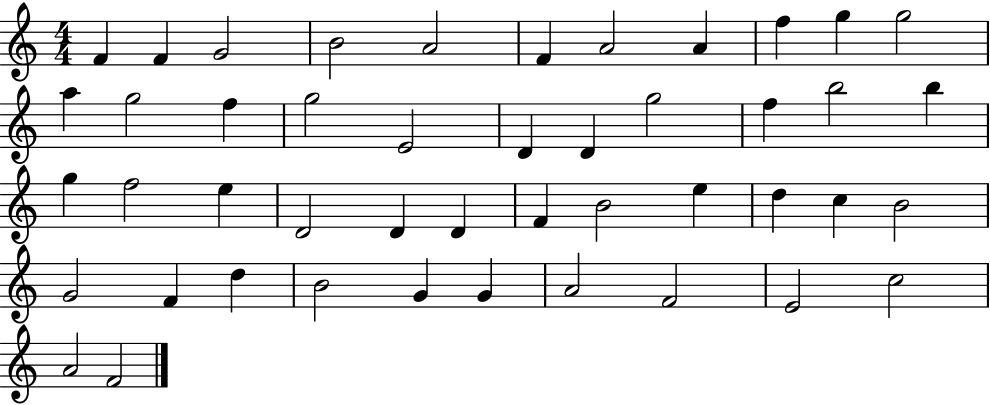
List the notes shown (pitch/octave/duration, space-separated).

F4/q F4/q G4/h B4/h A4/h F4/q A4/h A4/q F5/q G5/q G5/h A5/q G5/h F5/q G5/h E4/h D4/q D4/q G5/h F5/q B5/h B5/q G5/q F5/h E5/q D4/h D4/q D4/q F4/q B4/h E5/q D5/q C5/q B4/h G4/h F4/q D5/q B4/h G4/q G4/q A4/h F4/h E4/h C5/h A4/h F4/h